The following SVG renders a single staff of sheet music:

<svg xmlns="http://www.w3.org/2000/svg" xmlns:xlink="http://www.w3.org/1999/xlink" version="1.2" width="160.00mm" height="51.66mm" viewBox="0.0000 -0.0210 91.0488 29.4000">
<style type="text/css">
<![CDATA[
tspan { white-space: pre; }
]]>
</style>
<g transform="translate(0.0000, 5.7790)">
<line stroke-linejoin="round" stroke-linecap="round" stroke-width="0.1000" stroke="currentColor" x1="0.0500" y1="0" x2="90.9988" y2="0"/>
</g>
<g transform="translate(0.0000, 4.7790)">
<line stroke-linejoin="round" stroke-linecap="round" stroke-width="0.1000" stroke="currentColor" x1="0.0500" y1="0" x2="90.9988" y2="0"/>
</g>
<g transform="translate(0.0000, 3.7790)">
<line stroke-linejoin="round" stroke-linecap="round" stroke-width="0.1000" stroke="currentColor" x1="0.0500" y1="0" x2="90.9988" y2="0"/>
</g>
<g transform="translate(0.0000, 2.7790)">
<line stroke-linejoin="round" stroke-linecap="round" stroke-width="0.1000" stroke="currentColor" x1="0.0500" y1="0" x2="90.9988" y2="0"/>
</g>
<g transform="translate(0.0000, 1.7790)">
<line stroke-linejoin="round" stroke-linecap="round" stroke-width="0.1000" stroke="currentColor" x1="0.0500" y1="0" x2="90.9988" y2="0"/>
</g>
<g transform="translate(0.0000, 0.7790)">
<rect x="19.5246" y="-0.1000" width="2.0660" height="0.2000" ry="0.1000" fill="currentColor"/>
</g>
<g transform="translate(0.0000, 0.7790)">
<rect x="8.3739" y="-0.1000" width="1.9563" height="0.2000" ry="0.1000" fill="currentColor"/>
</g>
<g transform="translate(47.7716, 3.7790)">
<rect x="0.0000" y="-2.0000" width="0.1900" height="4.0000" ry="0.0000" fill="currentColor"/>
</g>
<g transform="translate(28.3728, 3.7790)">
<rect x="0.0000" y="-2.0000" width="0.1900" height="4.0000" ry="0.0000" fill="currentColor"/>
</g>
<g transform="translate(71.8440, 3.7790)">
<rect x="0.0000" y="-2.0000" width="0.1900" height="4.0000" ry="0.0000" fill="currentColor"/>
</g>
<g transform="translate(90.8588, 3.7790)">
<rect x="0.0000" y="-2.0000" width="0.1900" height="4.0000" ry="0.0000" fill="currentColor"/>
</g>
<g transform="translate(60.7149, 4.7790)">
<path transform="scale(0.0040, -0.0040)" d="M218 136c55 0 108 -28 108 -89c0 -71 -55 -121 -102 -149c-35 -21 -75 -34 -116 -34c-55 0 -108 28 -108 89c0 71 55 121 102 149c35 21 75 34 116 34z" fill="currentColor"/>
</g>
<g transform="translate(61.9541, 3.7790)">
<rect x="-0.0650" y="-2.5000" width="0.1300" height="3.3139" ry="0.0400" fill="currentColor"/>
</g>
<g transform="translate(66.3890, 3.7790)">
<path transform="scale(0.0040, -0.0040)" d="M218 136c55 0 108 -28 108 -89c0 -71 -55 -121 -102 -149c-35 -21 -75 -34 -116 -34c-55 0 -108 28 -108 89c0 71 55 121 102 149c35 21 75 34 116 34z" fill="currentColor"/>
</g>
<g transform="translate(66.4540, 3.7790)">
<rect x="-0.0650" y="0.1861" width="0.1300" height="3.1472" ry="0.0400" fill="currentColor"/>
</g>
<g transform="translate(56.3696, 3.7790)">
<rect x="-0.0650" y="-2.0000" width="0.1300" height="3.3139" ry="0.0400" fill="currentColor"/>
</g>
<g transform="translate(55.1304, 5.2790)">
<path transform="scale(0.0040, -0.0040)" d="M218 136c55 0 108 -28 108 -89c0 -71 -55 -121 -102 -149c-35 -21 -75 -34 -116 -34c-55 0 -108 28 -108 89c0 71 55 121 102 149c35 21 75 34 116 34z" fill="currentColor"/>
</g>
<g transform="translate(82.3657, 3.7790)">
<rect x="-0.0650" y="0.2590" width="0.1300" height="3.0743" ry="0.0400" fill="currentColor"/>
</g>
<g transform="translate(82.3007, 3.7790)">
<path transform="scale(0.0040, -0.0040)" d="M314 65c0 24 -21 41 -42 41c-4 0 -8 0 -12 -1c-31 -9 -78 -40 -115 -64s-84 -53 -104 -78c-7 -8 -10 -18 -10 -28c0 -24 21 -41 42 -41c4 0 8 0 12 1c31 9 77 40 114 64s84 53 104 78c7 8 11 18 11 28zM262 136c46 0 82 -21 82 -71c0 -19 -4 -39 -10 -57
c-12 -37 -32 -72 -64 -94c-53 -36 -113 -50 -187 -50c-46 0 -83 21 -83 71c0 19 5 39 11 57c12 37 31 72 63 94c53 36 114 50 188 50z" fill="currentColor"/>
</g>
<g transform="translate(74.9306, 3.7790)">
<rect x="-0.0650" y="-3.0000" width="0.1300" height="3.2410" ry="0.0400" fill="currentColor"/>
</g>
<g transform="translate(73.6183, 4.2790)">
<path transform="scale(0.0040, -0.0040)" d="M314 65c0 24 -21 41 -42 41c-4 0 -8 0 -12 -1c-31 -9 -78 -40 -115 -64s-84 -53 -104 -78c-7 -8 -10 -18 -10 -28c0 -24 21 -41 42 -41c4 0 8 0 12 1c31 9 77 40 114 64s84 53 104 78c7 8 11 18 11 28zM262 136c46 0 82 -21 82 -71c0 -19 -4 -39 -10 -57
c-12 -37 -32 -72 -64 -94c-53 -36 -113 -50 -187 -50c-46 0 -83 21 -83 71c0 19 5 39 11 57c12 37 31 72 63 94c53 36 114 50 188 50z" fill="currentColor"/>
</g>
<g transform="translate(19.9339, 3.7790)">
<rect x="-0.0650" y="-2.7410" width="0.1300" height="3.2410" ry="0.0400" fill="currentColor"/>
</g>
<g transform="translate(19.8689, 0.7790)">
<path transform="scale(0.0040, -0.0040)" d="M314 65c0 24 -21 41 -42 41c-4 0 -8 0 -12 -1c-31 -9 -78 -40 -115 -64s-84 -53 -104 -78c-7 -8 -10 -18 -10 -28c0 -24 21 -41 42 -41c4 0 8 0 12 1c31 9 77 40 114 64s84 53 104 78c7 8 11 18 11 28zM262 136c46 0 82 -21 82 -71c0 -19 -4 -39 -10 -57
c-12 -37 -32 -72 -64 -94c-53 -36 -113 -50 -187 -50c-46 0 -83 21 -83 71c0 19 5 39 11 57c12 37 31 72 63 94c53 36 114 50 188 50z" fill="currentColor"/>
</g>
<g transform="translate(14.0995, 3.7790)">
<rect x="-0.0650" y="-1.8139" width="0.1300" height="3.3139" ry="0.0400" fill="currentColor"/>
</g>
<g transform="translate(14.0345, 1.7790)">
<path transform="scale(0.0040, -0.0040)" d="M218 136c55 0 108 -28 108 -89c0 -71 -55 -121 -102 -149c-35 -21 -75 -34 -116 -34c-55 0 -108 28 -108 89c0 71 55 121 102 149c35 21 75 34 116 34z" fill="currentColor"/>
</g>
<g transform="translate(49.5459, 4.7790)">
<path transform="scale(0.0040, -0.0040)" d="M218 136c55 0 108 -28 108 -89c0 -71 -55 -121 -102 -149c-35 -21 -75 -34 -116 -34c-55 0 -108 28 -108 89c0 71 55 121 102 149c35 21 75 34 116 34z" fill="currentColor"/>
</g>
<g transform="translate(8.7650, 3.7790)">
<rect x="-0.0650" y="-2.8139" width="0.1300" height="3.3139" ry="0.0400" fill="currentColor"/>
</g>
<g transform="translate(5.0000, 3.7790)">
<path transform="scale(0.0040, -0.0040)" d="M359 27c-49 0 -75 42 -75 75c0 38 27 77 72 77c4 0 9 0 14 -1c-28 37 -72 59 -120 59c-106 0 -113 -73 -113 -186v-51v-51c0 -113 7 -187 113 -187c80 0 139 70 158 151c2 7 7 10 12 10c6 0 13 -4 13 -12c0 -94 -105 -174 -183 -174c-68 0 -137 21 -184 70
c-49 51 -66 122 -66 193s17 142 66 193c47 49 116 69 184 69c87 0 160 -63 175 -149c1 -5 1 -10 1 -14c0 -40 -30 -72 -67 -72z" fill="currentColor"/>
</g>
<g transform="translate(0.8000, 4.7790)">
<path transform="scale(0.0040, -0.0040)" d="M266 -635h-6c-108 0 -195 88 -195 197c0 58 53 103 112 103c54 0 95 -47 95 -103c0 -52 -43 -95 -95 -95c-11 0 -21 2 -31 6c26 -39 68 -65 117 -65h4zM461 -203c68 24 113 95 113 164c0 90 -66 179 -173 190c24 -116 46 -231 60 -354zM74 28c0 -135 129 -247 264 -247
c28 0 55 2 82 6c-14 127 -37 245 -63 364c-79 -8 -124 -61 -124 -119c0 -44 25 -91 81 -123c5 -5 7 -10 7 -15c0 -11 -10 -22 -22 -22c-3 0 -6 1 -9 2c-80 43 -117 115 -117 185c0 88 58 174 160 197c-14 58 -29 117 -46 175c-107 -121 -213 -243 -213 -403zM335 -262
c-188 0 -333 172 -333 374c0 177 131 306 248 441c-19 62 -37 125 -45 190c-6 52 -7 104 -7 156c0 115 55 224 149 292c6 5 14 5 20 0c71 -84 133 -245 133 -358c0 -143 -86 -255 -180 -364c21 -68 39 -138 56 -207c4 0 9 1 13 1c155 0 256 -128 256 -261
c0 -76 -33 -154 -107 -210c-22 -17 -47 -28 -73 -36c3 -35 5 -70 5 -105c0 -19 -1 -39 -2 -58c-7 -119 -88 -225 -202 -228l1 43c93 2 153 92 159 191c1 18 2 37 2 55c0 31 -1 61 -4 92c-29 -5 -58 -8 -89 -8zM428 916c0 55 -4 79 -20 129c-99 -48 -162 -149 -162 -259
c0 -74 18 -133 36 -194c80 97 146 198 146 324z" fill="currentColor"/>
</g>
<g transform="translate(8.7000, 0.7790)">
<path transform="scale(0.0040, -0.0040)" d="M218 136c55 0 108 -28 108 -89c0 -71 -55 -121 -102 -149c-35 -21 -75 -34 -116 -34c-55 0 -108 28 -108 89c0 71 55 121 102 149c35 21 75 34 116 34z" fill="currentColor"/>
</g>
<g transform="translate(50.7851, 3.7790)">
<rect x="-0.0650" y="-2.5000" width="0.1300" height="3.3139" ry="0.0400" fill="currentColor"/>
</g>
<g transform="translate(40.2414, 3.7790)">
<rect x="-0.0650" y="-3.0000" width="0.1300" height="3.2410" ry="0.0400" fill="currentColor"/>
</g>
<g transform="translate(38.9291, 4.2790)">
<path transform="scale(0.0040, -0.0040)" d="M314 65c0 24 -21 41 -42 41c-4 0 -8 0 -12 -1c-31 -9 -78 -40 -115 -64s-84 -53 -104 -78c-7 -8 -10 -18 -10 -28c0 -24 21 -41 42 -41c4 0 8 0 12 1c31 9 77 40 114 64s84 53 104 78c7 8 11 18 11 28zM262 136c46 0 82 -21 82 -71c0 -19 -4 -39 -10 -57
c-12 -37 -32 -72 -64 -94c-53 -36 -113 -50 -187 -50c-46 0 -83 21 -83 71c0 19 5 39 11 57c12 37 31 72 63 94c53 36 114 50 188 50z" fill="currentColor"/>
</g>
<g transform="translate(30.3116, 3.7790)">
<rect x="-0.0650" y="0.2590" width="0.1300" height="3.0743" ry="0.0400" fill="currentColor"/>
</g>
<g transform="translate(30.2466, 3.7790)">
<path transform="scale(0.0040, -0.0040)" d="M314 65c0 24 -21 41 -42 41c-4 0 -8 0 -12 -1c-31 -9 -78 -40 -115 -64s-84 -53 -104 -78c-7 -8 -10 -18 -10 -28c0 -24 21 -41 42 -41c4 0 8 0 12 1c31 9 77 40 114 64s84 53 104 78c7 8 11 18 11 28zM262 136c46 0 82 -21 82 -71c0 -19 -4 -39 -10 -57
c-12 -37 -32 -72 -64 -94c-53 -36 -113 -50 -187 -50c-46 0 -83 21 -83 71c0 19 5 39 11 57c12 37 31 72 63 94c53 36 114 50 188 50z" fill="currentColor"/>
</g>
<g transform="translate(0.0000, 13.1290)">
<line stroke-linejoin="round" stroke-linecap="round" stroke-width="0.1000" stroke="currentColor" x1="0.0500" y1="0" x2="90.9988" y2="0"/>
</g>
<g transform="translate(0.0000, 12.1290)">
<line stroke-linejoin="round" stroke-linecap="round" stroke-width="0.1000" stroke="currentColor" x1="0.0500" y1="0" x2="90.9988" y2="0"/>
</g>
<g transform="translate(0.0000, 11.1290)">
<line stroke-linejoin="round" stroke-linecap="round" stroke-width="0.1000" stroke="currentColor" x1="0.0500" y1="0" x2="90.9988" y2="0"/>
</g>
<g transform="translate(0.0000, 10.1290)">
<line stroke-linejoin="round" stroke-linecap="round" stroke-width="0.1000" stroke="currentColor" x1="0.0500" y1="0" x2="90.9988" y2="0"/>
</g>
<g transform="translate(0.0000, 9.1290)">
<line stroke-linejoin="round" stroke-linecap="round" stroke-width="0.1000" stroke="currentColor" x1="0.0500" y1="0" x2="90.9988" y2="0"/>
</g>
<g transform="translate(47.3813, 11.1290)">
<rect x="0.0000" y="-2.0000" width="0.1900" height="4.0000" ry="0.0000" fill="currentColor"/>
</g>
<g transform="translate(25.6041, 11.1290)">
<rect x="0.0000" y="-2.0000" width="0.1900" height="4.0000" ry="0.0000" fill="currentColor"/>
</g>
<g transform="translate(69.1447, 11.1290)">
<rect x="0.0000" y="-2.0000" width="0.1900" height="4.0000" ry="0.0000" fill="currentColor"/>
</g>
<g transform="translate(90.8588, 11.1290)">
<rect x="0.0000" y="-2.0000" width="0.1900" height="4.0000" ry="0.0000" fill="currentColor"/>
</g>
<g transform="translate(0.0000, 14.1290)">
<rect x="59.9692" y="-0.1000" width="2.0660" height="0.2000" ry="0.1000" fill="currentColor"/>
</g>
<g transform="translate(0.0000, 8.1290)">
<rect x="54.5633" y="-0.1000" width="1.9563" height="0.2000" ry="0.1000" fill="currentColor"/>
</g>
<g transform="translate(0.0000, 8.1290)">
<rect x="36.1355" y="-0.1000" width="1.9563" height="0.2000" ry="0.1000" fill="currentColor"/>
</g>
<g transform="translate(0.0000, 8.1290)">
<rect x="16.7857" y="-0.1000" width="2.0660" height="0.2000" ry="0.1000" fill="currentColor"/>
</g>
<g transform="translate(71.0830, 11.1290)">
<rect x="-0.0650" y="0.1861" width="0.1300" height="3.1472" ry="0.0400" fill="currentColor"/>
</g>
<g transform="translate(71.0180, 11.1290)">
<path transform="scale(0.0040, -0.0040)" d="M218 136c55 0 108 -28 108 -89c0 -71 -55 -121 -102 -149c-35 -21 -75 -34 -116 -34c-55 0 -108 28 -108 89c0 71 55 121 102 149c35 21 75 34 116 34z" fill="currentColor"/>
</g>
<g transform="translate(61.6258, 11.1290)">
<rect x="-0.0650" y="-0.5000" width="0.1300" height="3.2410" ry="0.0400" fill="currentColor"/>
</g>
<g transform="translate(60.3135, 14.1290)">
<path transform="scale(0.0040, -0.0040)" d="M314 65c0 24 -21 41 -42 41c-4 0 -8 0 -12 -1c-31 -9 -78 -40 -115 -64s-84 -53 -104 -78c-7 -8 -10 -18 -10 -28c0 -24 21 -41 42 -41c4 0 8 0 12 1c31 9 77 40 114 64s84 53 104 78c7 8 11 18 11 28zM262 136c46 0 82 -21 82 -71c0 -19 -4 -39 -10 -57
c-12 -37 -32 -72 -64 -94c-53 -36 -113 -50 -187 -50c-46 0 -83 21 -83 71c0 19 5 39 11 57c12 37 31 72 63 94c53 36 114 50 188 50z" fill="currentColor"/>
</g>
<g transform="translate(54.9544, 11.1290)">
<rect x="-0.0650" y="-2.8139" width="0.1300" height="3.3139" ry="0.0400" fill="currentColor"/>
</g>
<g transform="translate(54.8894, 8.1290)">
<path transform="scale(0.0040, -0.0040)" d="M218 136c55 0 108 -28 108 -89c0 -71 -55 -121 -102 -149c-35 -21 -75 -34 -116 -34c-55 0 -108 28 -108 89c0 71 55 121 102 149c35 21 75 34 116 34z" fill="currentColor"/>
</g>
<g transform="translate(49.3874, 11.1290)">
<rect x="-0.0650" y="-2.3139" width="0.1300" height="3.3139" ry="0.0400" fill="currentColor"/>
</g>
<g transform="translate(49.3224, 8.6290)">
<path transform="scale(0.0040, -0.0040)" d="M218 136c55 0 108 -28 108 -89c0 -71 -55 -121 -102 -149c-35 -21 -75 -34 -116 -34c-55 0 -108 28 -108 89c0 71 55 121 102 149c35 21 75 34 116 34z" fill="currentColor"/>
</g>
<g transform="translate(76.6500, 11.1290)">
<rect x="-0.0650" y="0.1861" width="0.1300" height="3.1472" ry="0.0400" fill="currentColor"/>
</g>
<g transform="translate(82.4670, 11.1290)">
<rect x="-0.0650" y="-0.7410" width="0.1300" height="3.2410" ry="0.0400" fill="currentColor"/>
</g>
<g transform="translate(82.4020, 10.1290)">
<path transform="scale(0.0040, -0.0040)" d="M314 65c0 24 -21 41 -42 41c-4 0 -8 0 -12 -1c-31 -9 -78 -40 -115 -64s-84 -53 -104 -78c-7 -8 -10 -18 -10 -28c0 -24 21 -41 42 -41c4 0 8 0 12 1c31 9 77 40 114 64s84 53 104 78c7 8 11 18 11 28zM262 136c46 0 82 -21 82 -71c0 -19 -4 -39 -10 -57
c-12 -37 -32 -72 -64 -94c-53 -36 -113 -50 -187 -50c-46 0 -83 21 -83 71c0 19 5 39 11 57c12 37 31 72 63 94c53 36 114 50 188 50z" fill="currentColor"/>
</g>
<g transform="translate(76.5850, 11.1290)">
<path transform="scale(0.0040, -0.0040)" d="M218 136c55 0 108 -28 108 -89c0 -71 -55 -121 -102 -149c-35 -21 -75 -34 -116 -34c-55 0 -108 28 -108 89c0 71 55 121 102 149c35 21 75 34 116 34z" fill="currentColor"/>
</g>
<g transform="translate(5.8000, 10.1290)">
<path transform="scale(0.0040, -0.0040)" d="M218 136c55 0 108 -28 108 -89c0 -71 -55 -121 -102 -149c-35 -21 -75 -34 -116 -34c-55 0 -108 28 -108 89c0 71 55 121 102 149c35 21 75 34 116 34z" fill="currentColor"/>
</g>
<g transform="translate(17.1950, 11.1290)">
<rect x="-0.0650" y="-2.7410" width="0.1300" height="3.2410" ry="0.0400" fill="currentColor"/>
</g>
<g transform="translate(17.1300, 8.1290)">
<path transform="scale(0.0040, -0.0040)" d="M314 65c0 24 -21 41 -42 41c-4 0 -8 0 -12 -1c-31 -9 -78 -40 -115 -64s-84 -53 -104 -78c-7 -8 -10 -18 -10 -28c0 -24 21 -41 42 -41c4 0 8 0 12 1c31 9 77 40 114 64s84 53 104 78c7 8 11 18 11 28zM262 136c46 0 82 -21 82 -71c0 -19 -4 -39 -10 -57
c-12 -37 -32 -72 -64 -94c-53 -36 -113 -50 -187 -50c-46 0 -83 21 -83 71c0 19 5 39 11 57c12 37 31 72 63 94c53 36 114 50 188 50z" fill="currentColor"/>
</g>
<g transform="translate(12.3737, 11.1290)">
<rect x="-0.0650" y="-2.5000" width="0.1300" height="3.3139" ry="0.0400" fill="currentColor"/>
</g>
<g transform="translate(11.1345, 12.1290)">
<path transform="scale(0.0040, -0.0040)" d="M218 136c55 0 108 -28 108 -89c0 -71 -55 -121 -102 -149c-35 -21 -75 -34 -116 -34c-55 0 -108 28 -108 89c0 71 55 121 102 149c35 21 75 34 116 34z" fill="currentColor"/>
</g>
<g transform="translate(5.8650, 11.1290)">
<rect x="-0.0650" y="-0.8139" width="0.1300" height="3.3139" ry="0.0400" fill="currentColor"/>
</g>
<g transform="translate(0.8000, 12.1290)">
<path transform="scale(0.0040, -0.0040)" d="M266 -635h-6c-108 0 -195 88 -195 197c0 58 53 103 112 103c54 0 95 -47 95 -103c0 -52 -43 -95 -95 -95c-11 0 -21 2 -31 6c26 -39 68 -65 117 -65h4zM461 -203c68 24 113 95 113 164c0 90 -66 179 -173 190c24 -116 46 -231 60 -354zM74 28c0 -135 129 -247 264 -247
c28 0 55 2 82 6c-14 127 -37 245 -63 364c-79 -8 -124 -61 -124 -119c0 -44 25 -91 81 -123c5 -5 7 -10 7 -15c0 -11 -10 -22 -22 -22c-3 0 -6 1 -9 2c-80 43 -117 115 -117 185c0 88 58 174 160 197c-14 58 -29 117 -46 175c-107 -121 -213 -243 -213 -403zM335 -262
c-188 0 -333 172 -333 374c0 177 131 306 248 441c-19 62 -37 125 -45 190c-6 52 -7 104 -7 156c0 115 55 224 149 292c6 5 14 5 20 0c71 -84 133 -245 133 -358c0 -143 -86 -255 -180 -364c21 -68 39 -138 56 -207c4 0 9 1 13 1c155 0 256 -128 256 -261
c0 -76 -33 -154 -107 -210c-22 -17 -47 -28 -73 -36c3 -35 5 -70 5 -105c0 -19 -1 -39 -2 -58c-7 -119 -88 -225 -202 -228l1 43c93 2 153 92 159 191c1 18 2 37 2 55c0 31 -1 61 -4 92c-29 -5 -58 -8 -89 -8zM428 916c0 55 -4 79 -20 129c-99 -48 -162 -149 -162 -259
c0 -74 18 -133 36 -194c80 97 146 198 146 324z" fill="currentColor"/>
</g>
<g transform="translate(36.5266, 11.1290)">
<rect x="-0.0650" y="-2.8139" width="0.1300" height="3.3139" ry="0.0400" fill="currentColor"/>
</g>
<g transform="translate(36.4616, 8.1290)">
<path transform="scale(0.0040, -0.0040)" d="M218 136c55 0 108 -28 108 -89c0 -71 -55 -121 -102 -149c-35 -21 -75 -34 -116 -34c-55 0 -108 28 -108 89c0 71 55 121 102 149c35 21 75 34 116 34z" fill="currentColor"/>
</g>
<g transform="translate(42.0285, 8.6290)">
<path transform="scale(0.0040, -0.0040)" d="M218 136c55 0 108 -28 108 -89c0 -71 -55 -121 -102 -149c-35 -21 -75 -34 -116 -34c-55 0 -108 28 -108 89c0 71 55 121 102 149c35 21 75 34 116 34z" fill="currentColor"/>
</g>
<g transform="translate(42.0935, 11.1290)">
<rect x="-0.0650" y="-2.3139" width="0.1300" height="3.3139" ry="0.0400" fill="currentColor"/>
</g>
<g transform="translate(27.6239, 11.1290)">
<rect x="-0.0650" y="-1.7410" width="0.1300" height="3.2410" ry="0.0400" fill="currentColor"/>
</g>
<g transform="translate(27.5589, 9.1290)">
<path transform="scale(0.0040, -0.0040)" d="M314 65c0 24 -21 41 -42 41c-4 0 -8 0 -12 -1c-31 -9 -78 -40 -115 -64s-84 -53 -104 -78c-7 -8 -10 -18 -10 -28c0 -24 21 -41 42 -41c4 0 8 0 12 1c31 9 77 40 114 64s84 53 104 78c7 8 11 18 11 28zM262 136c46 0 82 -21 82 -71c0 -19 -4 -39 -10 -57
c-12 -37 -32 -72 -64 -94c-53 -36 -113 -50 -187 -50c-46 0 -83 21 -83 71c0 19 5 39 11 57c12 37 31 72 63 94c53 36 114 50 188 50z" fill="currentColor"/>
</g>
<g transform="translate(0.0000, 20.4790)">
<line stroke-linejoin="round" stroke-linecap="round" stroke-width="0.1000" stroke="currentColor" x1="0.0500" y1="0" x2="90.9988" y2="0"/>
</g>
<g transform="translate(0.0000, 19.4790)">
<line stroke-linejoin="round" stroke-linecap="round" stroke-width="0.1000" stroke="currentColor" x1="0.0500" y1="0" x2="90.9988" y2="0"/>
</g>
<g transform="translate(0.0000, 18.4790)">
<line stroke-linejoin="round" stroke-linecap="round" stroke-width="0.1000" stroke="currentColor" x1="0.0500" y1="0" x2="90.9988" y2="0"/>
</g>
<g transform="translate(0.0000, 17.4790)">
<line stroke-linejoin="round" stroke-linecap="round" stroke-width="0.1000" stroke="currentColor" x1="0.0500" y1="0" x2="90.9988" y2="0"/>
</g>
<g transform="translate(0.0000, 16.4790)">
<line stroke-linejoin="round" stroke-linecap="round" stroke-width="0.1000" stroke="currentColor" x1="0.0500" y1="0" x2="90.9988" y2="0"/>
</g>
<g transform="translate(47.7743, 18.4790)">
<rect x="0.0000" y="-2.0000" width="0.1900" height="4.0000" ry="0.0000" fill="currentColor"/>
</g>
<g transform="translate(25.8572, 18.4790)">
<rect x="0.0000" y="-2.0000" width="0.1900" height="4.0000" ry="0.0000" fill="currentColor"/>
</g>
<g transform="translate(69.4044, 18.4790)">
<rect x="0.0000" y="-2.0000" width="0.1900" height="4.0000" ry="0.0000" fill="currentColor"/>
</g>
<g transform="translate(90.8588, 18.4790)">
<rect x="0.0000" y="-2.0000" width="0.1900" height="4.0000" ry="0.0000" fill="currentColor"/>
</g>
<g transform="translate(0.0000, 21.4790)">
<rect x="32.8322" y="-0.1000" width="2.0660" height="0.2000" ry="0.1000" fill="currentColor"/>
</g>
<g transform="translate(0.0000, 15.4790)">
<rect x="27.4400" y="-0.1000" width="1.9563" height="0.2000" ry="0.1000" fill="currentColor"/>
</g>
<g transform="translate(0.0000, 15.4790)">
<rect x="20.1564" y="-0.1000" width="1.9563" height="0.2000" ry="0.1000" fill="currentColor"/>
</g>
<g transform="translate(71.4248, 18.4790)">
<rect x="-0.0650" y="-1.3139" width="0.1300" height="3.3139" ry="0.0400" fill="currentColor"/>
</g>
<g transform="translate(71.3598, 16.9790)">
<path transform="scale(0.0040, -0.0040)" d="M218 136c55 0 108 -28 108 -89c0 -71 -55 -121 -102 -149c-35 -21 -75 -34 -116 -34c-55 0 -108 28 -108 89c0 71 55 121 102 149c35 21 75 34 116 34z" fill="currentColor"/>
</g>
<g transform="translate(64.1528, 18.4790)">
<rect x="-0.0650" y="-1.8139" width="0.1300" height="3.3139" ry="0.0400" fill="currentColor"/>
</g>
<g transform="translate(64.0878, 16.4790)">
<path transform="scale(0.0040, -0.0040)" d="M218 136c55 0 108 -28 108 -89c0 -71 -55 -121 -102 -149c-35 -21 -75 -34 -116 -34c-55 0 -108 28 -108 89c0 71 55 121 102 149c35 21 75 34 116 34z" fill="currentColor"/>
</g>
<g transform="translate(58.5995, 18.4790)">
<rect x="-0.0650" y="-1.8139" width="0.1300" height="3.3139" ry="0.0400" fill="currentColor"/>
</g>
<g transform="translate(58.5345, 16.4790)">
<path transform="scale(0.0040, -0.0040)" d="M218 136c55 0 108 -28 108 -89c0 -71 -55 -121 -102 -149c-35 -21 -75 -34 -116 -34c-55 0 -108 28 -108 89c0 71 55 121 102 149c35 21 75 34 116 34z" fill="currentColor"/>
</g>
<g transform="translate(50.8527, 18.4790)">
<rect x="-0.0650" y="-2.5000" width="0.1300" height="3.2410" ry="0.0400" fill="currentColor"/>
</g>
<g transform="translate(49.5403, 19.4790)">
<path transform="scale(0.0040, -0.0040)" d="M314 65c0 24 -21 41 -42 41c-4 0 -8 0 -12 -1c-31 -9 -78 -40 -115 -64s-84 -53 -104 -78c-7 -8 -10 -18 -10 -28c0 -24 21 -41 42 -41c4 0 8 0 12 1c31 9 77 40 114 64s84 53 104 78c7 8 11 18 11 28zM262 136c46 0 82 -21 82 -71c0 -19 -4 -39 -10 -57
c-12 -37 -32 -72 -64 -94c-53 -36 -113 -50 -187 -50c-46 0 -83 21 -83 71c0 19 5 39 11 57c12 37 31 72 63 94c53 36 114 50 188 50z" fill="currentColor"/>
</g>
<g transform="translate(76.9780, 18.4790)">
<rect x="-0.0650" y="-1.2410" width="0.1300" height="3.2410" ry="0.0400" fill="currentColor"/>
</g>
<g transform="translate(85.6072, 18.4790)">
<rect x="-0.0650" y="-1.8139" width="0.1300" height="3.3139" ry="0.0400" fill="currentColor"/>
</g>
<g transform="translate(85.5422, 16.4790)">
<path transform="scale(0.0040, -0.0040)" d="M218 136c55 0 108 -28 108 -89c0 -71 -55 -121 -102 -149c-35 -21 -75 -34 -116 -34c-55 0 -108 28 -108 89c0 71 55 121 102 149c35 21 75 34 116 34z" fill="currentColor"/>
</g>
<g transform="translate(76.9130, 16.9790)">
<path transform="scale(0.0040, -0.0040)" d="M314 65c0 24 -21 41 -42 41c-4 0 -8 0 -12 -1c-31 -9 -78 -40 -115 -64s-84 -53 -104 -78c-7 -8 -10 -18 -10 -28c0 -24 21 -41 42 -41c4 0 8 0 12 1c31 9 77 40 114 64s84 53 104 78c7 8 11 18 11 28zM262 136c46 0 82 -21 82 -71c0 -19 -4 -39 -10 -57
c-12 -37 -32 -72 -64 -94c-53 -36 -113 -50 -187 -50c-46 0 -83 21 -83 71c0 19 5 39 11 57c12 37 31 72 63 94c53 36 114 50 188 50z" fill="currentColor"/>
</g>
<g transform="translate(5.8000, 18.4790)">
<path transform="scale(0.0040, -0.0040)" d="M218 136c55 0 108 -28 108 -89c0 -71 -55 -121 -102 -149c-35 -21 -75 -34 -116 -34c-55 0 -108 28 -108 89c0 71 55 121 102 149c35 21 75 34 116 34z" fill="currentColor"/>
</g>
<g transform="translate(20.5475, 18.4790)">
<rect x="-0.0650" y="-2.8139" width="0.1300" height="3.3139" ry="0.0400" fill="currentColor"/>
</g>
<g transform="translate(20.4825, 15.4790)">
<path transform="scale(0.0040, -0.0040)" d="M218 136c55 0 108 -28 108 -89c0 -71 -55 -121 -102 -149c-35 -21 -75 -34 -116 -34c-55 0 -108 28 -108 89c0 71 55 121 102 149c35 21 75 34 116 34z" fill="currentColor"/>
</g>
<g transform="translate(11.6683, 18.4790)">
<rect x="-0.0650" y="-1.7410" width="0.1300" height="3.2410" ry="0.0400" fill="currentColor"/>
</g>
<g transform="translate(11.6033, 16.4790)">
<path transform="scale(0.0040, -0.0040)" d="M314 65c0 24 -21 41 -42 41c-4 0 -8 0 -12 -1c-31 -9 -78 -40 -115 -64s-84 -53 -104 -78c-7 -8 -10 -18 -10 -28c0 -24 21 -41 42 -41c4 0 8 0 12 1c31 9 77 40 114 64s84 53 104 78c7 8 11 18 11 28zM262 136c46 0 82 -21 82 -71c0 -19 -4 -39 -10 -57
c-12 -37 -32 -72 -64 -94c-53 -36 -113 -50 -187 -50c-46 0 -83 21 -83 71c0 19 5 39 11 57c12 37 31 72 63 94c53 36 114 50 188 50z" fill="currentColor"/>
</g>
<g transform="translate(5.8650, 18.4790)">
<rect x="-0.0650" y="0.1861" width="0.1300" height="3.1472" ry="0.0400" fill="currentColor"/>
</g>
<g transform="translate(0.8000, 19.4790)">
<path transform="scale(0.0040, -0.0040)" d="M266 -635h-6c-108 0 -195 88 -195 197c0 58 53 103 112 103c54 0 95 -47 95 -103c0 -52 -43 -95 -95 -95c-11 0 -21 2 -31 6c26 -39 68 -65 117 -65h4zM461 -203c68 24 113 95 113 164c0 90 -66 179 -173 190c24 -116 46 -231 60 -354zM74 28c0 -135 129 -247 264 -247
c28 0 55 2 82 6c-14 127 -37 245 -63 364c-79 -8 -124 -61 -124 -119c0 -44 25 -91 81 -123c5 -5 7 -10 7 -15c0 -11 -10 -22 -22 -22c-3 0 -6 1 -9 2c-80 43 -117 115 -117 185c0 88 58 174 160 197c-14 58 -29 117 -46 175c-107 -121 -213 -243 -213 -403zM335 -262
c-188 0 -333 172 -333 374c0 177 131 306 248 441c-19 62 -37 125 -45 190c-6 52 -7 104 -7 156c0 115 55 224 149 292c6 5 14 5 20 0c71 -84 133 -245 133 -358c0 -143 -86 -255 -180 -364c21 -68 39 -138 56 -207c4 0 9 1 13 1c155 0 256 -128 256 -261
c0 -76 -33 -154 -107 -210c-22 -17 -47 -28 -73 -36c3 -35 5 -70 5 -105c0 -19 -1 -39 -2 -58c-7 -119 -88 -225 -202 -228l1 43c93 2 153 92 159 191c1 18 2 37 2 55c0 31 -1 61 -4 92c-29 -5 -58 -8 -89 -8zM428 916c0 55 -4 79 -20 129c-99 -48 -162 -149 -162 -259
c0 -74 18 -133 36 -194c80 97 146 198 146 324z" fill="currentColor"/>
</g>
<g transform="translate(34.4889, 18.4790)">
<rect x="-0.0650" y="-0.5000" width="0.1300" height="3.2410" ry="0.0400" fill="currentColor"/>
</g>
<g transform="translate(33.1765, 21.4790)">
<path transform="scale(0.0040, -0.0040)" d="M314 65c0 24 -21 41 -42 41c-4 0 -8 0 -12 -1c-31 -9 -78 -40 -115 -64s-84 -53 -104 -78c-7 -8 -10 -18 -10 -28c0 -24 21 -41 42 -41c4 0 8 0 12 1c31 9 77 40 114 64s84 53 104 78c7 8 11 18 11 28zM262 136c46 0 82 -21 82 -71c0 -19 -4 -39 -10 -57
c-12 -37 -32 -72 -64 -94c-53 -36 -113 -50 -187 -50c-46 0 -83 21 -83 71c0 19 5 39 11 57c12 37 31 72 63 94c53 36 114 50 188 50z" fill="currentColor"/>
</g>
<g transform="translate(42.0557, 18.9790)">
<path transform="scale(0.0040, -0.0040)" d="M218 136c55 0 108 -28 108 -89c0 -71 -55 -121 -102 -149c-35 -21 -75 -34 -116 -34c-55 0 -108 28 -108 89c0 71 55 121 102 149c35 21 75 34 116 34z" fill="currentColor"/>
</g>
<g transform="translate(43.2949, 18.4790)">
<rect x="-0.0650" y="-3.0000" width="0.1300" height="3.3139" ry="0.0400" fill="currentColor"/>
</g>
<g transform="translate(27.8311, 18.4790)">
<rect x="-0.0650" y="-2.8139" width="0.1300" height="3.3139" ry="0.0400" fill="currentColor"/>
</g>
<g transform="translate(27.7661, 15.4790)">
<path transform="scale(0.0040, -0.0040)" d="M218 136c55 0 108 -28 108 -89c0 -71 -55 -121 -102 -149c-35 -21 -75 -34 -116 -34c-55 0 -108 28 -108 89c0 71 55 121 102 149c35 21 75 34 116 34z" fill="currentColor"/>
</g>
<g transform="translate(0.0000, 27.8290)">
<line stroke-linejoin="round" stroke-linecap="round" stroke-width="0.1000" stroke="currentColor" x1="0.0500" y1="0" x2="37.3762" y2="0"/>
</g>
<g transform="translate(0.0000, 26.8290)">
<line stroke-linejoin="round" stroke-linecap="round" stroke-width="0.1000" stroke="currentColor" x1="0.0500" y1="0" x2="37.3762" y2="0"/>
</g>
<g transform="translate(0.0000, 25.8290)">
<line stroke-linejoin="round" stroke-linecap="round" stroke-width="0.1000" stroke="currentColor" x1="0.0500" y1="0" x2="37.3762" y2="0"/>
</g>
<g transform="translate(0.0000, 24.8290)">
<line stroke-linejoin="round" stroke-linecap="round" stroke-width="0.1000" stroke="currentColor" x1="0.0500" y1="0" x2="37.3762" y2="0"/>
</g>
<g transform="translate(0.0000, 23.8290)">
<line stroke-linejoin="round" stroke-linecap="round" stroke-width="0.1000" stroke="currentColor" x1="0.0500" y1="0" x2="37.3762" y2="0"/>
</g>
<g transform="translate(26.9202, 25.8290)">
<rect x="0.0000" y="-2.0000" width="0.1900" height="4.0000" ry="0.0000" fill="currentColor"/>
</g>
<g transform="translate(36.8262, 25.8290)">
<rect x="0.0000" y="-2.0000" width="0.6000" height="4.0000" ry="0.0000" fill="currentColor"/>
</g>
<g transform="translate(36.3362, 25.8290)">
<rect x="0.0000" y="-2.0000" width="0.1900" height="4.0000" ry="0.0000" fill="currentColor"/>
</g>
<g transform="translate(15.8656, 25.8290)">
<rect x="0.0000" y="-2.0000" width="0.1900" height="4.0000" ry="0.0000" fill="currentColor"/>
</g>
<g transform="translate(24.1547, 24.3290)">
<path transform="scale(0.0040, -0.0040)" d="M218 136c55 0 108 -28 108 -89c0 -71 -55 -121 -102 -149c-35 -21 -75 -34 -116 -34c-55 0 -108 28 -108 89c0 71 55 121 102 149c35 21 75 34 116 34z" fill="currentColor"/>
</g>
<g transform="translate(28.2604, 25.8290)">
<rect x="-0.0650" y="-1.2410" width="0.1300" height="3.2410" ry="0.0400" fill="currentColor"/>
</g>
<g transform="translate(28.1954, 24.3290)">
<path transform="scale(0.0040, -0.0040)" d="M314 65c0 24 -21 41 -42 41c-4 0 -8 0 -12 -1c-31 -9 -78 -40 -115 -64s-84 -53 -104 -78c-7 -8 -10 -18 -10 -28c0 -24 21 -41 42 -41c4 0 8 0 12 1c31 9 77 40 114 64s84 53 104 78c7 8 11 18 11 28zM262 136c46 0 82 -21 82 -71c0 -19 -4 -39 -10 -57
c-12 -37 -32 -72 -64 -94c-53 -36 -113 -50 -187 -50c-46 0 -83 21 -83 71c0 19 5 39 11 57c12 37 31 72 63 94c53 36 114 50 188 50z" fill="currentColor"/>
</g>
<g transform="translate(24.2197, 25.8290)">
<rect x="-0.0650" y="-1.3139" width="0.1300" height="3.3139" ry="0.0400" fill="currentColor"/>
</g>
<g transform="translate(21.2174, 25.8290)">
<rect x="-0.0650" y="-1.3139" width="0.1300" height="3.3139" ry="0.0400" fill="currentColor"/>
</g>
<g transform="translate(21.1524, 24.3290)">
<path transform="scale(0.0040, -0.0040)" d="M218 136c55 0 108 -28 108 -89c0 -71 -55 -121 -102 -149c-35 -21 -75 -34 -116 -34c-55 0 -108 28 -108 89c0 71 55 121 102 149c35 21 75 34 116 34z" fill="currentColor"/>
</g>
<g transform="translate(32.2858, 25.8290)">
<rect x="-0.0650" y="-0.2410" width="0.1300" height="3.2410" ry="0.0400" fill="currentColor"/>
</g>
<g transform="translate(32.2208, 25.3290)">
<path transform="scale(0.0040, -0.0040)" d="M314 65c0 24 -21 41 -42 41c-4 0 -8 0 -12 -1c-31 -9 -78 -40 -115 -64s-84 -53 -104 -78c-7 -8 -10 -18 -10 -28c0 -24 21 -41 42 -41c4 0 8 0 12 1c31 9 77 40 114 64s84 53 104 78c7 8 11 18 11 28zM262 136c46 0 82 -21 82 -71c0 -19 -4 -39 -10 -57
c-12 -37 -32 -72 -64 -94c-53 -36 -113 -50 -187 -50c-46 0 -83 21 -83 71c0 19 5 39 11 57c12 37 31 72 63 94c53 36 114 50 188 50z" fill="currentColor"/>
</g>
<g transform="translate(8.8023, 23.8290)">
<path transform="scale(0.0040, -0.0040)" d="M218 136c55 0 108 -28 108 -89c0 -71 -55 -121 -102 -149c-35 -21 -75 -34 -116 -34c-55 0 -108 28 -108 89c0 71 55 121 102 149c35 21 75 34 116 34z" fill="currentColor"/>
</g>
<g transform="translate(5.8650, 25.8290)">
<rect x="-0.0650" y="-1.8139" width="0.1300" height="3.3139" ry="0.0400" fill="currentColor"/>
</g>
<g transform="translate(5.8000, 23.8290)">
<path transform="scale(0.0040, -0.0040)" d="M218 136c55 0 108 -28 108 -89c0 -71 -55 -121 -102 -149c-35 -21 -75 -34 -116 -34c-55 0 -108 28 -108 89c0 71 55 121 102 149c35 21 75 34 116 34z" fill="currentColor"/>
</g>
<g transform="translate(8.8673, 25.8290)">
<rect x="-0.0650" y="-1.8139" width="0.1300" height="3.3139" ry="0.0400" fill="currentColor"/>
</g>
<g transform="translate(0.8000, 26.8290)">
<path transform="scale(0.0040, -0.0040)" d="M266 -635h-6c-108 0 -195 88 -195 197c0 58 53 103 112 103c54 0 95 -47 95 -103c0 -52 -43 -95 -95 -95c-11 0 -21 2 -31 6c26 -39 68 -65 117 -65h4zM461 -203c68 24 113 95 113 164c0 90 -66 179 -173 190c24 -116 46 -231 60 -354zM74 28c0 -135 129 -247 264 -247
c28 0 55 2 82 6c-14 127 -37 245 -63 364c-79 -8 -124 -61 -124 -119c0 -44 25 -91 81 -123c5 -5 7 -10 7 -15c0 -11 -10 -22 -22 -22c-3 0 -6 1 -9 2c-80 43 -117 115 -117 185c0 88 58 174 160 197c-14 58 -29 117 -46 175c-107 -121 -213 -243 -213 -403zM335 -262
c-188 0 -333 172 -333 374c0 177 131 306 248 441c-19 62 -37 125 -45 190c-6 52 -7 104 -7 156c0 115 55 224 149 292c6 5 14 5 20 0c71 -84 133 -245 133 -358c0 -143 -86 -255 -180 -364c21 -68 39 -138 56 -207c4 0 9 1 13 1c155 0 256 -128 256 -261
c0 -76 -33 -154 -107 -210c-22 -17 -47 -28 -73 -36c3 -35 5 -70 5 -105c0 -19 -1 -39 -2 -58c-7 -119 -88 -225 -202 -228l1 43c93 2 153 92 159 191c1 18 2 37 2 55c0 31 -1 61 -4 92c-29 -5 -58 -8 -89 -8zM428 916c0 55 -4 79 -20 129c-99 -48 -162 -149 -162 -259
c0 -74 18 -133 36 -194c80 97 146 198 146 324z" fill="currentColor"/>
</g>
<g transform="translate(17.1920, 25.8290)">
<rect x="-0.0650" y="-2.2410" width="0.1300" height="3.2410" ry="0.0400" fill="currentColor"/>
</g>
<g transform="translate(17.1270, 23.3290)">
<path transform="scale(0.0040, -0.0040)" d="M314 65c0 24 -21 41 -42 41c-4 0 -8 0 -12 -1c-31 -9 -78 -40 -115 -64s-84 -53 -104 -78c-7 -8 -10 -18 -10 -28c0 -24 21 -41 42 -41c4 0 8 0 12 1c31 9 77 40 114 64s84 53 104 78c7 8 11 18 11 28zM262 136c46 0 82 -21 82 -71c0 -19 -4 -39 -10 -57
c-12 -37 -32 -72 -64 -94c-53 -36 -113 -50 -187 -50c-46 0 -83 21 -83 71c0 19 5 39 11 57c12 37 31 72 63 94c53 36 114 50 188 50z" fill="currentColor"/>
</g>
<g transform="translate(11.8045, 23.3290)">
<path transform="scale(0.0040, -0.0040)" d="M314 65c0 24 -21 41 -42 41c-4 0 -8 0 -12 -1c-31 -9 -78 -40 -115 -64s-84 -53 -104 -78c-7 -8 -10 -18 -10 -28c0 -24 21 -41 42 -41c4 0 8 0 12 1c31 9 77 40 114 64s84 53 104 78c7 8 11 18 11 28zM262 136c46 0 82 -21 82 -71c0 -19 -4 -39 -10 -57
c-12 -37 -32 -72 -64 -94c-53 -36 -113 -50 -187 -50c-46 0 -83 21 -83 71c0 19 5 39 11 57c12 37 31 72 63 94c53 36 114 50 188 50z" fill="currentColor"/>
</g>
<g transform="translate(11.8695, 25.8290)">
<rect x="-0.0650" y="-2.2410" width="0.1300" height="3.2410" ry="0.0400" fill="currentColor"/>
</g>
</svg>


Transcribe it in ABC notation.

X:1
T:
M:C
L:1/8
K:C
a2 f2 a4 | B4 A4 | G2 F2 G2 B2 | A4 B4 |
d2 G2 a4 | f4 a2 g2 | g2 a2 C4 | B2 B2 d4 |
B2 f4 a2 | a2 C4 A2 | G4 f2 f2 | e2 e4 f2 |
f2 f2 g4 | g4 e2 e2 | e4 c4 |]